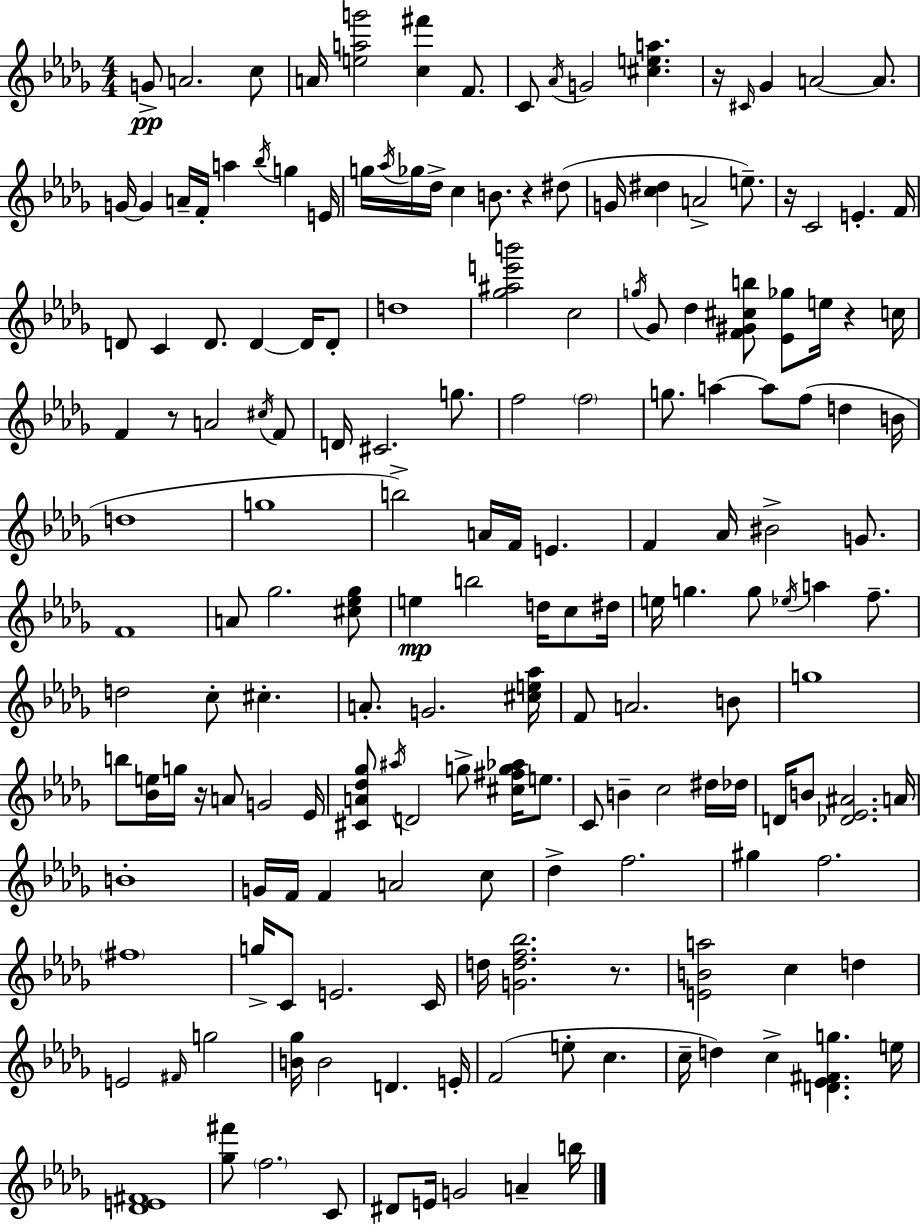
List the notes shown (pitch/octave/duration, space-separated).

G4/e A4/h. C5/e A4/s [E5,A5,G6]/h [C5,F#6]/q F4/e. C4/e {Ab4/s} G4/h [C#5,E5,A5]/q. R/s {C#4/s} Gb4/q A4/h A4/e. G4/s G4/q A4/s F4/s A5/q {Bb5/s} G5/q E4/s G5/s {Ab5/s} Gb5/s Db5/s C5/q B4/e. R/q D#5/e G4/s [C5,D#5]/q A4/h E5/e. R/s C4/h E4/q. F4/s D4/e C4/q D4/e. D4/q D4/s D4/e D5/w [Gb5,A#5,E6,B6]/h C5/h {G5/s} Gb4/e Db5/q [F4,G#4,C#5,B5]/e [Eb4,Gb5]/e E5/s R/q C5/s F4/q R/e A4/h {C#5/s} F4/e D4/s C#4/h. G5/e. F5/h F5/h G5/e. A5/q A5/e F5/e D5/q B4/s D5/w G5/w B5/h A4/s F4/s E4/q. F4/q Ab4/s B#4/h G4/e. F4/w A4/e Gb5/h. [C#5,Eb5,Gb5]/e E5/q B5/h D5/s C5/e D#5/s E5/s G5/q. G5/e {Eb5/s} A5/q F5/e. D5/h C5/e C#5/q. A4/e. G4/h. [C#5,E5,Ab5]/s F4/e A4/h. B4/e G5/w B5/e [Bb4,E5]/s G5/s R/s A4/e G4/h Eb4/s [C#4,A4,Db5,Gb5]/e {A#5/s} D4/h G5/e [C#5,F#5,G5,Ab5]/s E5/e. C4/e B4/q C5/h D#5/s Db5/s D4/s B4/e [Db4,Eb4,A#4]/h. A4/s B4/w G4/s F4/s F4/q A4/h C5/e Db5/q F5/h. G#5/q F5/h. F#5/w G5/s C4/e E4/h. C4/s D5/s [G4,D5,F5,Bb5]/h. R/e. [E4,B4,A5]/h C5/q D5/q E4/h {F#4/s} G5/h [B4,Gb5]/s B4/h D4/q. E4/s F4/h E5/e C5/q. C5/s D5/q C5/q [D4,Eb4,F#4,G5]/q. E5/s [Db4,E4,F#4]/w [Gb5,F#6]/e F5/h. C4/e D#4/e E4/s G4/h A4/q B5/s